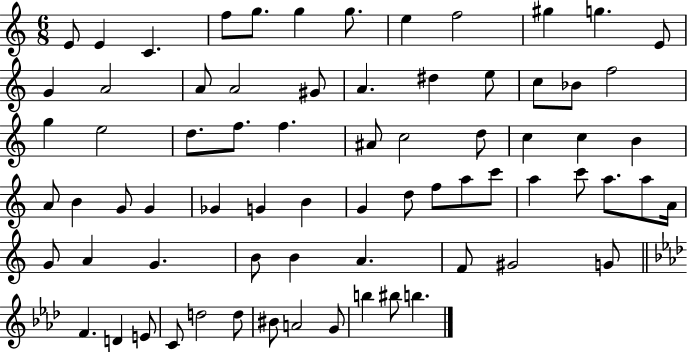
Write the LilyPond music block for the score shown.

{
  \clef treble
  \numericTimeSignature
  \time 6/8
  \key c \major
  e'8 e'4 c'4. | f''8 g''8. g''4 g''8. | e''4 f''2 | gis''4 g''4. e'8 | \break g'4 a'2 | a'8 a'2 gis'8 | a'4. dis''4 e''8 | c''8 bes'8 f''2 | \break g''4 e''2 | d''8. f''8. f''4. | ais'8 c''2 d''8 | c''4 c''4 b'4 | \break a'8 b'4 g'8 g'4 | ges'4 g'4 b'4 | g'4 d''8 f''8 a''8 c'''8 | a''4 c'''8 a''8. a''8 a'16 | \break g'8 a'4 g'4. | b'8 b'4 a'4. | f'8 gis'2 g'8 | \bar "||" \break \key f \minor f'4. d'4 e'8 | c'8 d''2 d''8 | bis'8 a'2 g'8 | b''4 bis''8 b''4. | \break \bar "|."
}